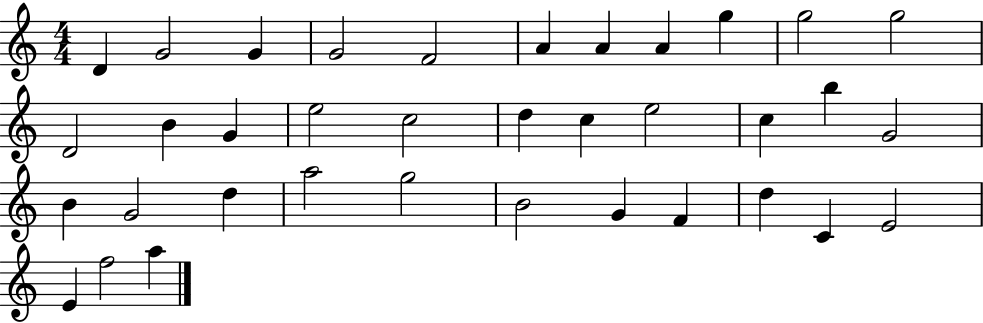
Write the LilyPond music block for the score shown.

{
  \clef treble
  \numericTimeSignature
  \time 4/4
  \key c \major
  d'4 g'2 g'4 | g'2 f'2 | a'4 a'4 a'4 g''4 | g''2 g''2 | \break d'2 b'4 g'4 | e''2 c''2 | d''4 c''4 e''2 | c''4 b''4 g'2 | \break b'4 g'2 d''4 | a''2 g''2 | b'2 g'4 f'4 | d''4 c'4 e'2 | \break e'4 f''2 a''4 | \bar "|."
}